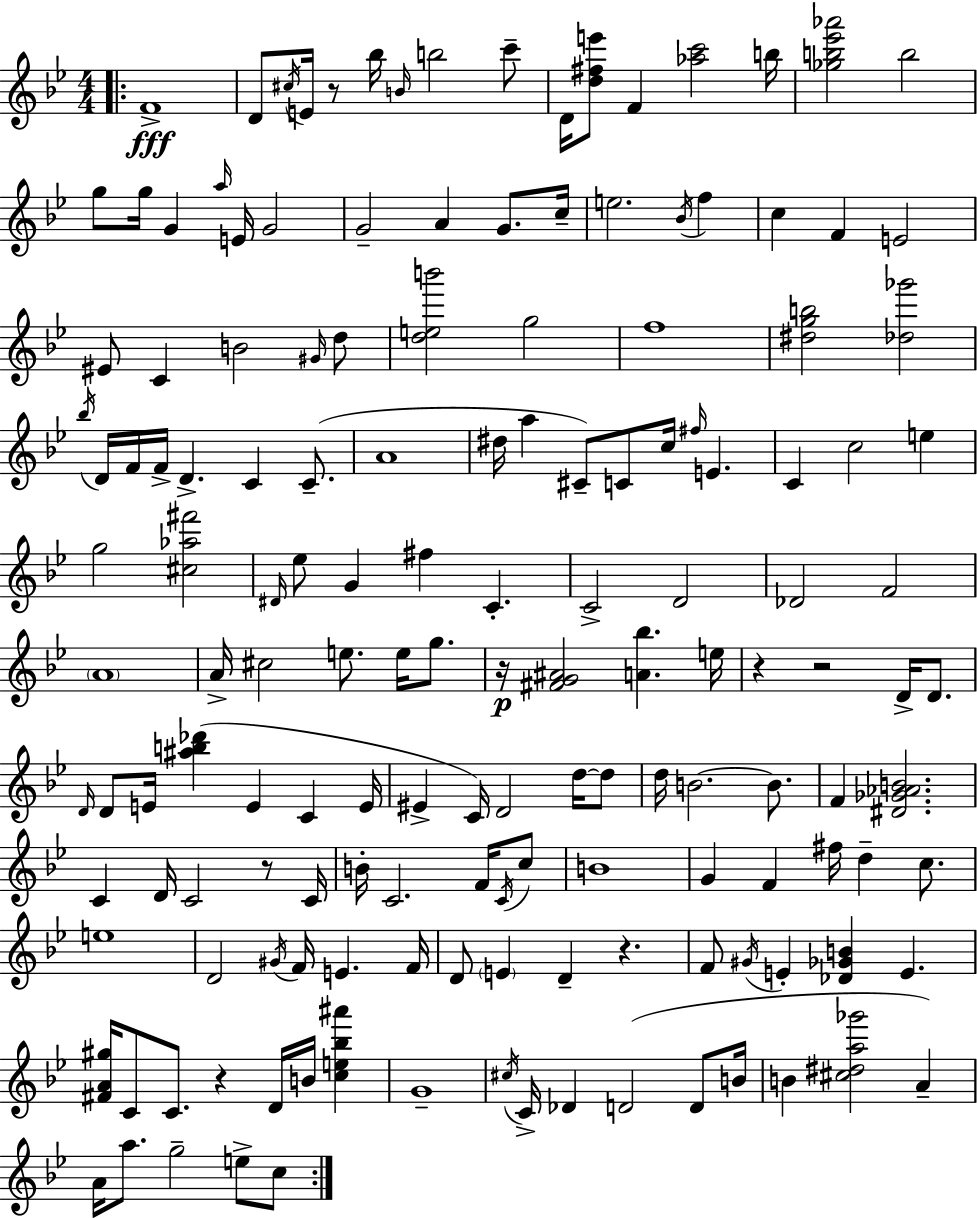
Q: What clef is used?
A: treble